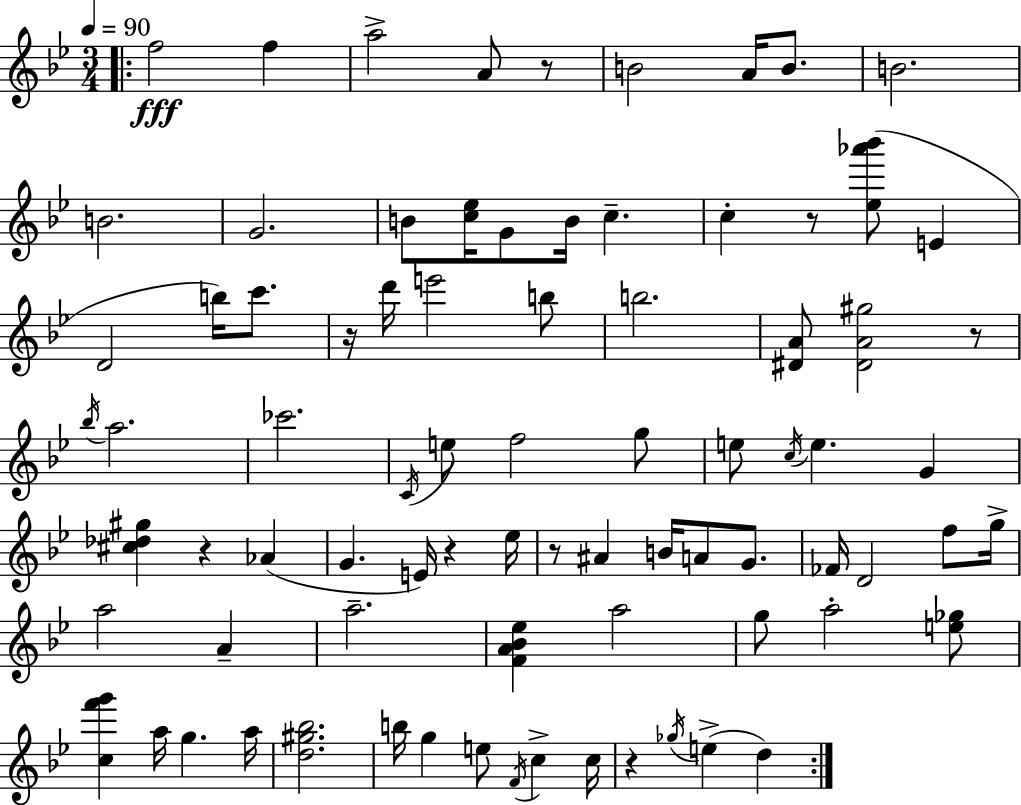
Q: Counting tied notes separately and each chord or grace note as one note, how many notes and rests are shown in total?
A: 81